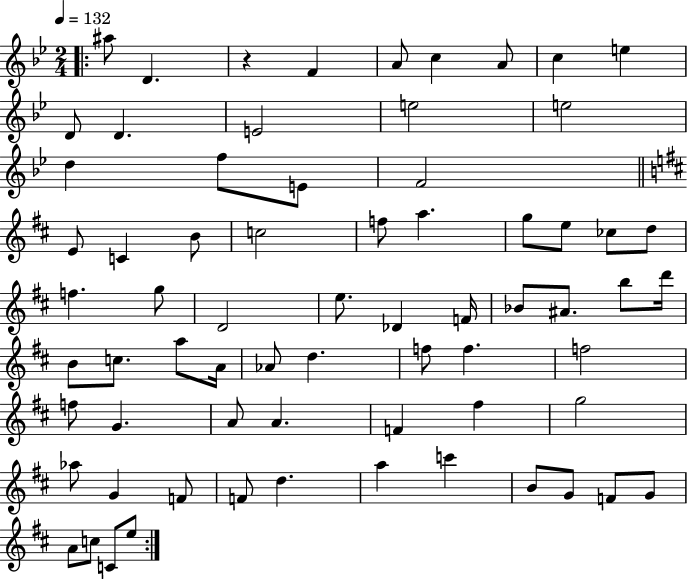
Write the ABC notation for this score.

X:1
T:
M:2/4
L:1/8
Q:1/4=132
K:Bb
|: ^a D3 | z2 F2 | A c2 A | c2 =e2 |
D D3 | =E4 | =e4 | =e4 |
d2 f =E | F4 ||
K:Bm
E =C2 B | =c4 | =f a3 | g e _c d |
=f3 g | D4 | e3/2 _D2 =F/2 | _B ^A3/2 =b d'/2 |
B =c3/2 a A/2 | _A d3 | =f =f3 | =f4 |
=f G3 | A A3 | =F2 ^f2 | g4 |
_a G2 =F | =F d3 | a2 =c'2 | B G =F G |
A =c =C e :|